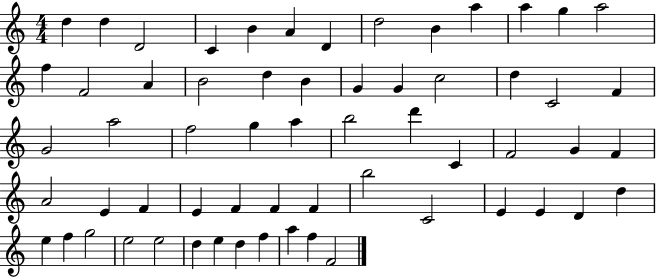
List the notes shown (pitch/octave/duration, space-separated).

D5/q D5/q D4/h C4/q B4/q A4/q D4/q D5/h B4/q A5/q A5/q G5/q A5/h F5/q F4/h A4/q B4/h D5/q B4/q G4/q G4/q C5/h D5/q C4/h F4/q G4/h A5/h F5/h G5/q A5/q B5/h D6/q C4/q F4/h G4/q F4/q A4/h E4/q F4/q E4/q F4/q F4/q F4/q B5/h C4/h E4/q E4/q D4/q D5/q E5/q F5/q G5/h E5/h E5/h D5/q E5/q D5/q F5/q A5/q F5/q F4/h